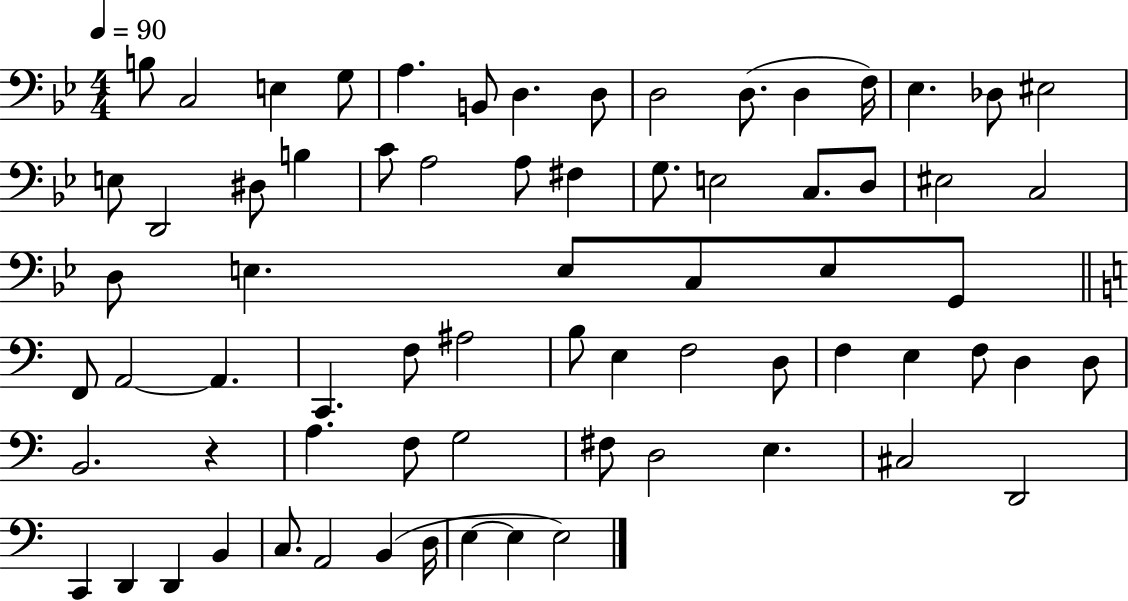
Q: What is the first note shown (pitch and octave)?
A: B3